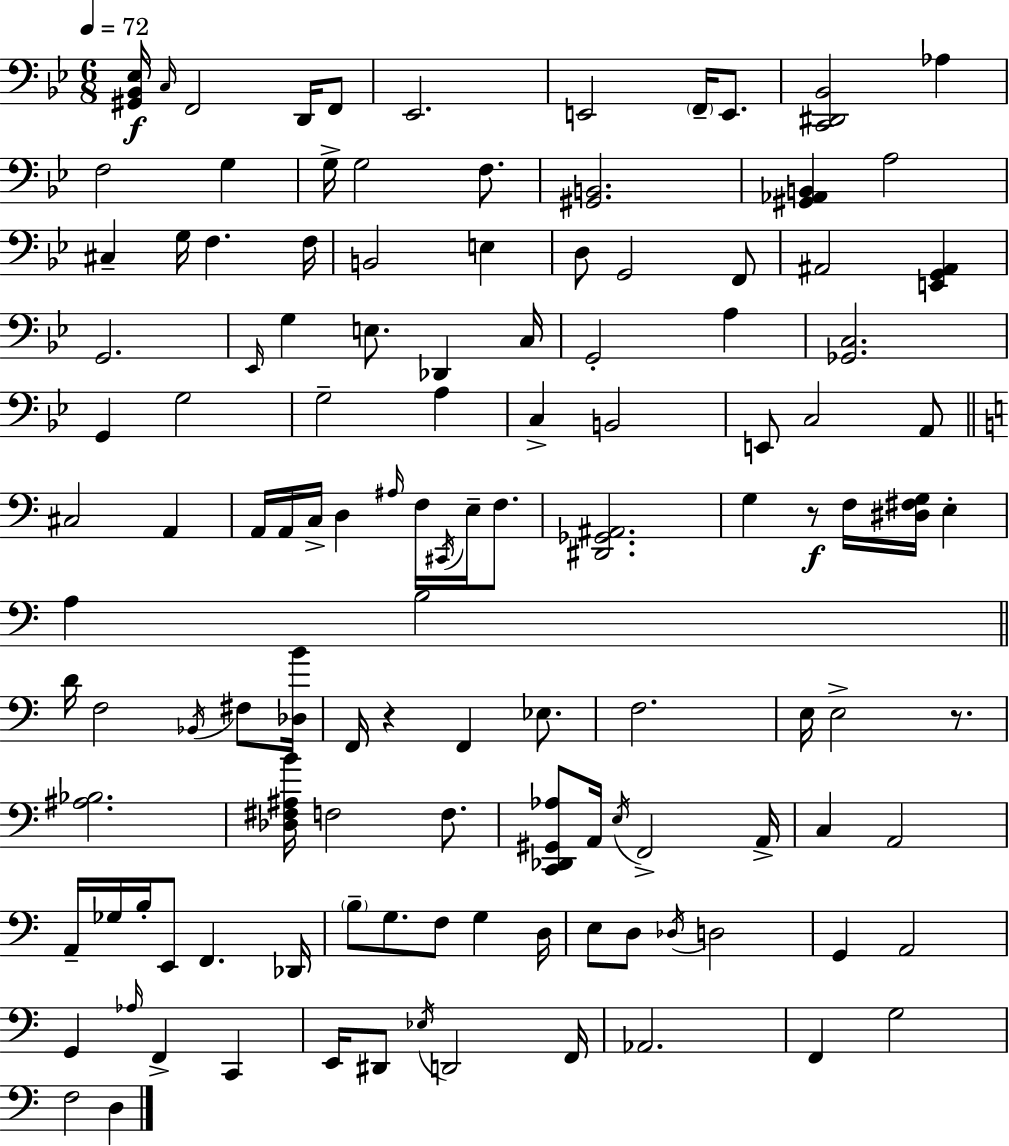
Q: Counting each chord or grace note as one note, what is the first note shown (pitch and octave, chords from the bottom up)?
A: [G#2,Bb2,Eb3]